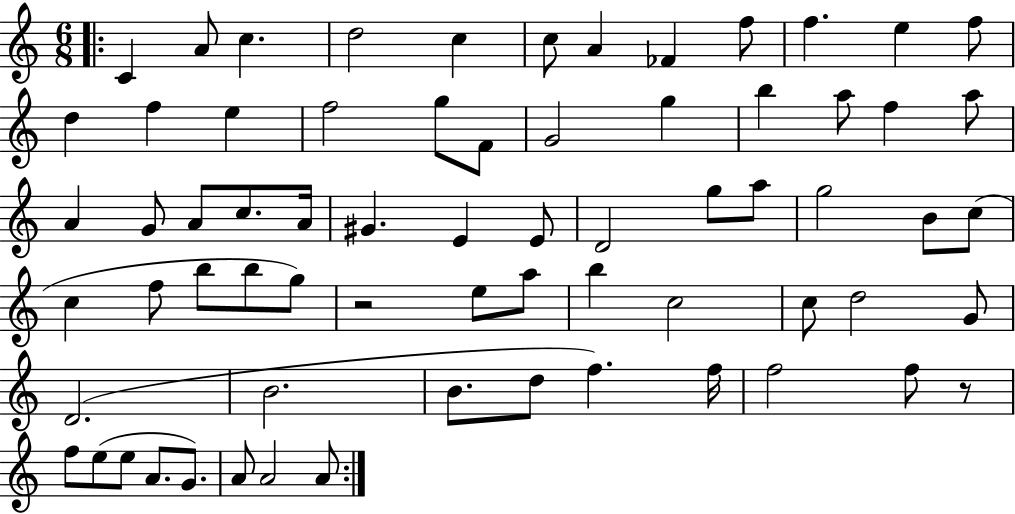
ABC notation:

X:1
T:
M:6/8
L:1/8
K:C
|: C2 A c3 | d4 c2 | c A2 _F2 =f | f3 e2 f |
d2 f2 e2 | f4 g F | G4 g2 | b2 a f2 a |
A2 G A c3/2 A/2 | ^G3 E2 E | D4 g a | g4 B (c |
c2 f b b g) | z4 e a | b2 c4 | c d4 G |
(D6 | B6 | B3/2 d f3) f/2 | f4 f z |
f (e e A3/2 G3/2) | A A4 A :|